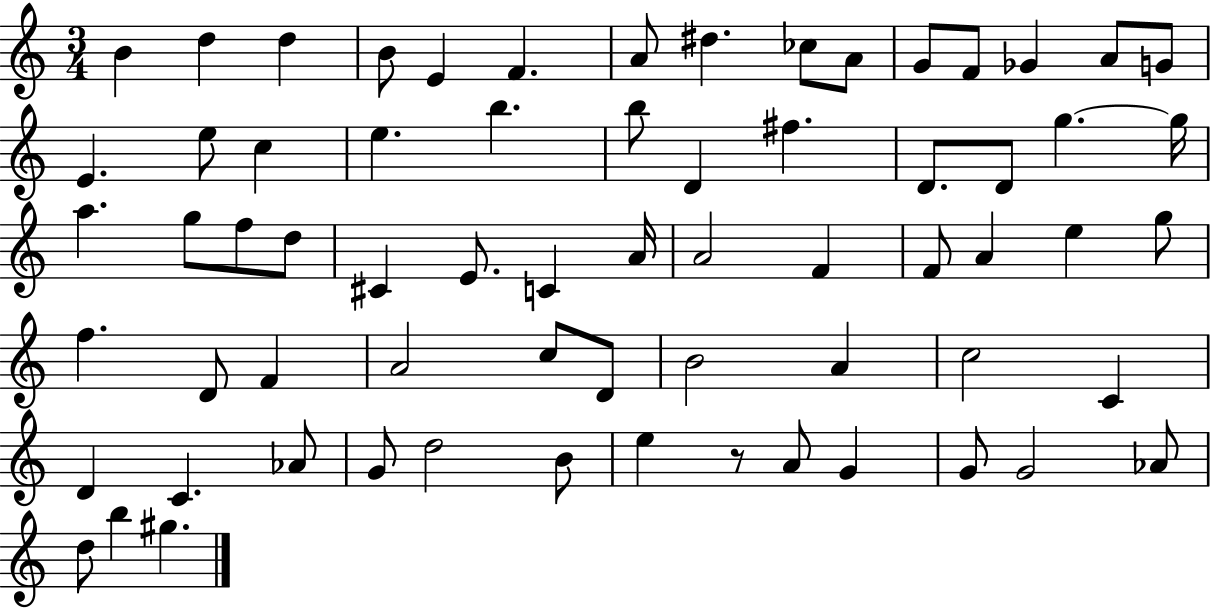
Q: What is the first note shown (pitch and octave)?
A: B4